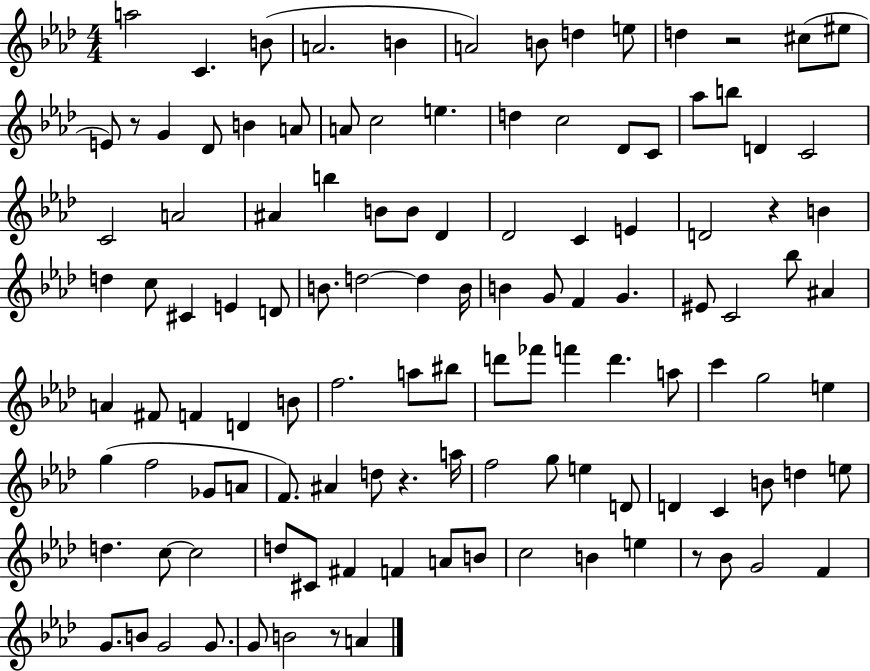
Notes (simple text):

A5/h C4/q. B4/e A4/h. B4/q A4/h B4/e D5/q E5/e D5/q R/h C#5/e E#5/e E4/e R/e G4/q Db4/e B4/q A4/e A4/e C5/h E5/q. D5/q C5/h Db4/e C4/e Ab5/e B5/e D4/q C4/h C4/h A4/h A#4/q B5/q B4/e B4/e Db4/q Db4/h C4/q E4/q D4/h R/q B4/q D5/q C5/e C#4/q E4/q D4/e B4/e. D5/h D5/q B4/s B4/q G4/e F4/q G4/q. E#4/e C4/h Bb5/e A#4/q A4/q F#4/e F4/q D4/q B4/e F5/h. A5/e B#5/e D6/e Fb6/e F6/q D6/q. A5/e C6/q G5/h E5/q G5/q F5/h Gb4/e A4/e F4/e. A#4/q D5/e R/q. A5/s F5/h G5/e E5/q D4/e D4/q C4/q B4/e D5/q E5/e D5/q. C5/e C5/h D5/e C#4/e F#4/q F4/q A4/e B4/e C5/h B4/q E5/q R/e Bb4/e G4/h F4/q G4/e. B4/e G4/h G4/e. G4/e B4/h R/e A4/q